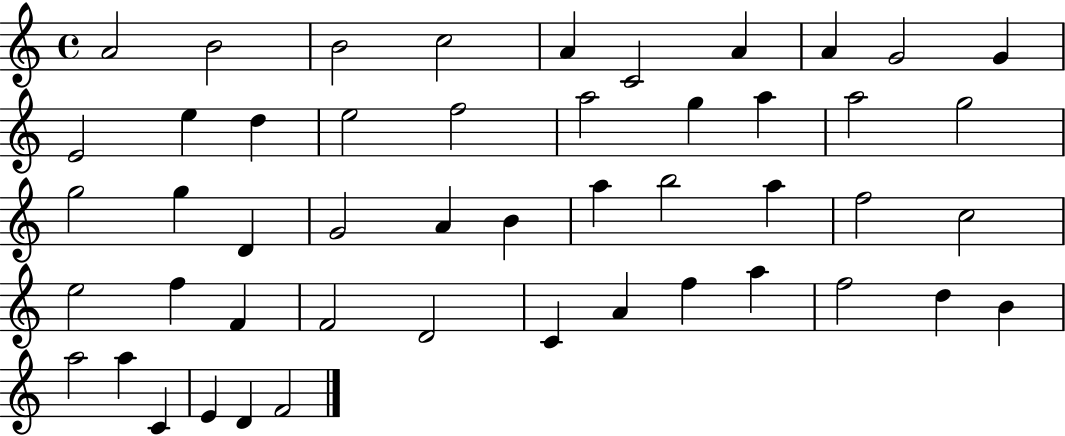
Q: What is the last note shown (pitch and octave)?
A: F4